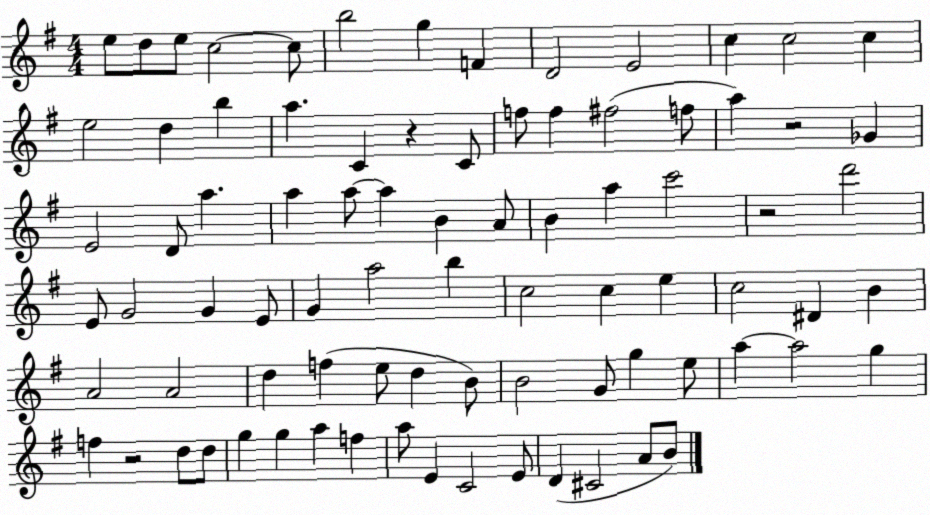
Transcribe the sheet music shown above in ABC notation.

X:1
T:
M:4/4
L:1/8
K:G
e d e c4- c | b4 g2 =F2 | D4 E4 | c2 c4 c2 |
e4 d2 b2 | a3 C2 z2 C | =f =f2 (^f4 =f | a2) z4 _G2 |
E4 D a3 | a2 a- a2 B2 A | B2 a2 c'4 | z4 d'4 |
E G4 G2 E | G2 a4 b2 | c4 c2 e2 | c4 ^D2 B2 |
A4 A4 | d2 (=f2 e d2 B) | B4 G g2 e | a2- a4 g2 |
=f2 z4 d d | g2 g2 a2 =f2 | a E2 C4 E | (D2 ^C4 A B) |]